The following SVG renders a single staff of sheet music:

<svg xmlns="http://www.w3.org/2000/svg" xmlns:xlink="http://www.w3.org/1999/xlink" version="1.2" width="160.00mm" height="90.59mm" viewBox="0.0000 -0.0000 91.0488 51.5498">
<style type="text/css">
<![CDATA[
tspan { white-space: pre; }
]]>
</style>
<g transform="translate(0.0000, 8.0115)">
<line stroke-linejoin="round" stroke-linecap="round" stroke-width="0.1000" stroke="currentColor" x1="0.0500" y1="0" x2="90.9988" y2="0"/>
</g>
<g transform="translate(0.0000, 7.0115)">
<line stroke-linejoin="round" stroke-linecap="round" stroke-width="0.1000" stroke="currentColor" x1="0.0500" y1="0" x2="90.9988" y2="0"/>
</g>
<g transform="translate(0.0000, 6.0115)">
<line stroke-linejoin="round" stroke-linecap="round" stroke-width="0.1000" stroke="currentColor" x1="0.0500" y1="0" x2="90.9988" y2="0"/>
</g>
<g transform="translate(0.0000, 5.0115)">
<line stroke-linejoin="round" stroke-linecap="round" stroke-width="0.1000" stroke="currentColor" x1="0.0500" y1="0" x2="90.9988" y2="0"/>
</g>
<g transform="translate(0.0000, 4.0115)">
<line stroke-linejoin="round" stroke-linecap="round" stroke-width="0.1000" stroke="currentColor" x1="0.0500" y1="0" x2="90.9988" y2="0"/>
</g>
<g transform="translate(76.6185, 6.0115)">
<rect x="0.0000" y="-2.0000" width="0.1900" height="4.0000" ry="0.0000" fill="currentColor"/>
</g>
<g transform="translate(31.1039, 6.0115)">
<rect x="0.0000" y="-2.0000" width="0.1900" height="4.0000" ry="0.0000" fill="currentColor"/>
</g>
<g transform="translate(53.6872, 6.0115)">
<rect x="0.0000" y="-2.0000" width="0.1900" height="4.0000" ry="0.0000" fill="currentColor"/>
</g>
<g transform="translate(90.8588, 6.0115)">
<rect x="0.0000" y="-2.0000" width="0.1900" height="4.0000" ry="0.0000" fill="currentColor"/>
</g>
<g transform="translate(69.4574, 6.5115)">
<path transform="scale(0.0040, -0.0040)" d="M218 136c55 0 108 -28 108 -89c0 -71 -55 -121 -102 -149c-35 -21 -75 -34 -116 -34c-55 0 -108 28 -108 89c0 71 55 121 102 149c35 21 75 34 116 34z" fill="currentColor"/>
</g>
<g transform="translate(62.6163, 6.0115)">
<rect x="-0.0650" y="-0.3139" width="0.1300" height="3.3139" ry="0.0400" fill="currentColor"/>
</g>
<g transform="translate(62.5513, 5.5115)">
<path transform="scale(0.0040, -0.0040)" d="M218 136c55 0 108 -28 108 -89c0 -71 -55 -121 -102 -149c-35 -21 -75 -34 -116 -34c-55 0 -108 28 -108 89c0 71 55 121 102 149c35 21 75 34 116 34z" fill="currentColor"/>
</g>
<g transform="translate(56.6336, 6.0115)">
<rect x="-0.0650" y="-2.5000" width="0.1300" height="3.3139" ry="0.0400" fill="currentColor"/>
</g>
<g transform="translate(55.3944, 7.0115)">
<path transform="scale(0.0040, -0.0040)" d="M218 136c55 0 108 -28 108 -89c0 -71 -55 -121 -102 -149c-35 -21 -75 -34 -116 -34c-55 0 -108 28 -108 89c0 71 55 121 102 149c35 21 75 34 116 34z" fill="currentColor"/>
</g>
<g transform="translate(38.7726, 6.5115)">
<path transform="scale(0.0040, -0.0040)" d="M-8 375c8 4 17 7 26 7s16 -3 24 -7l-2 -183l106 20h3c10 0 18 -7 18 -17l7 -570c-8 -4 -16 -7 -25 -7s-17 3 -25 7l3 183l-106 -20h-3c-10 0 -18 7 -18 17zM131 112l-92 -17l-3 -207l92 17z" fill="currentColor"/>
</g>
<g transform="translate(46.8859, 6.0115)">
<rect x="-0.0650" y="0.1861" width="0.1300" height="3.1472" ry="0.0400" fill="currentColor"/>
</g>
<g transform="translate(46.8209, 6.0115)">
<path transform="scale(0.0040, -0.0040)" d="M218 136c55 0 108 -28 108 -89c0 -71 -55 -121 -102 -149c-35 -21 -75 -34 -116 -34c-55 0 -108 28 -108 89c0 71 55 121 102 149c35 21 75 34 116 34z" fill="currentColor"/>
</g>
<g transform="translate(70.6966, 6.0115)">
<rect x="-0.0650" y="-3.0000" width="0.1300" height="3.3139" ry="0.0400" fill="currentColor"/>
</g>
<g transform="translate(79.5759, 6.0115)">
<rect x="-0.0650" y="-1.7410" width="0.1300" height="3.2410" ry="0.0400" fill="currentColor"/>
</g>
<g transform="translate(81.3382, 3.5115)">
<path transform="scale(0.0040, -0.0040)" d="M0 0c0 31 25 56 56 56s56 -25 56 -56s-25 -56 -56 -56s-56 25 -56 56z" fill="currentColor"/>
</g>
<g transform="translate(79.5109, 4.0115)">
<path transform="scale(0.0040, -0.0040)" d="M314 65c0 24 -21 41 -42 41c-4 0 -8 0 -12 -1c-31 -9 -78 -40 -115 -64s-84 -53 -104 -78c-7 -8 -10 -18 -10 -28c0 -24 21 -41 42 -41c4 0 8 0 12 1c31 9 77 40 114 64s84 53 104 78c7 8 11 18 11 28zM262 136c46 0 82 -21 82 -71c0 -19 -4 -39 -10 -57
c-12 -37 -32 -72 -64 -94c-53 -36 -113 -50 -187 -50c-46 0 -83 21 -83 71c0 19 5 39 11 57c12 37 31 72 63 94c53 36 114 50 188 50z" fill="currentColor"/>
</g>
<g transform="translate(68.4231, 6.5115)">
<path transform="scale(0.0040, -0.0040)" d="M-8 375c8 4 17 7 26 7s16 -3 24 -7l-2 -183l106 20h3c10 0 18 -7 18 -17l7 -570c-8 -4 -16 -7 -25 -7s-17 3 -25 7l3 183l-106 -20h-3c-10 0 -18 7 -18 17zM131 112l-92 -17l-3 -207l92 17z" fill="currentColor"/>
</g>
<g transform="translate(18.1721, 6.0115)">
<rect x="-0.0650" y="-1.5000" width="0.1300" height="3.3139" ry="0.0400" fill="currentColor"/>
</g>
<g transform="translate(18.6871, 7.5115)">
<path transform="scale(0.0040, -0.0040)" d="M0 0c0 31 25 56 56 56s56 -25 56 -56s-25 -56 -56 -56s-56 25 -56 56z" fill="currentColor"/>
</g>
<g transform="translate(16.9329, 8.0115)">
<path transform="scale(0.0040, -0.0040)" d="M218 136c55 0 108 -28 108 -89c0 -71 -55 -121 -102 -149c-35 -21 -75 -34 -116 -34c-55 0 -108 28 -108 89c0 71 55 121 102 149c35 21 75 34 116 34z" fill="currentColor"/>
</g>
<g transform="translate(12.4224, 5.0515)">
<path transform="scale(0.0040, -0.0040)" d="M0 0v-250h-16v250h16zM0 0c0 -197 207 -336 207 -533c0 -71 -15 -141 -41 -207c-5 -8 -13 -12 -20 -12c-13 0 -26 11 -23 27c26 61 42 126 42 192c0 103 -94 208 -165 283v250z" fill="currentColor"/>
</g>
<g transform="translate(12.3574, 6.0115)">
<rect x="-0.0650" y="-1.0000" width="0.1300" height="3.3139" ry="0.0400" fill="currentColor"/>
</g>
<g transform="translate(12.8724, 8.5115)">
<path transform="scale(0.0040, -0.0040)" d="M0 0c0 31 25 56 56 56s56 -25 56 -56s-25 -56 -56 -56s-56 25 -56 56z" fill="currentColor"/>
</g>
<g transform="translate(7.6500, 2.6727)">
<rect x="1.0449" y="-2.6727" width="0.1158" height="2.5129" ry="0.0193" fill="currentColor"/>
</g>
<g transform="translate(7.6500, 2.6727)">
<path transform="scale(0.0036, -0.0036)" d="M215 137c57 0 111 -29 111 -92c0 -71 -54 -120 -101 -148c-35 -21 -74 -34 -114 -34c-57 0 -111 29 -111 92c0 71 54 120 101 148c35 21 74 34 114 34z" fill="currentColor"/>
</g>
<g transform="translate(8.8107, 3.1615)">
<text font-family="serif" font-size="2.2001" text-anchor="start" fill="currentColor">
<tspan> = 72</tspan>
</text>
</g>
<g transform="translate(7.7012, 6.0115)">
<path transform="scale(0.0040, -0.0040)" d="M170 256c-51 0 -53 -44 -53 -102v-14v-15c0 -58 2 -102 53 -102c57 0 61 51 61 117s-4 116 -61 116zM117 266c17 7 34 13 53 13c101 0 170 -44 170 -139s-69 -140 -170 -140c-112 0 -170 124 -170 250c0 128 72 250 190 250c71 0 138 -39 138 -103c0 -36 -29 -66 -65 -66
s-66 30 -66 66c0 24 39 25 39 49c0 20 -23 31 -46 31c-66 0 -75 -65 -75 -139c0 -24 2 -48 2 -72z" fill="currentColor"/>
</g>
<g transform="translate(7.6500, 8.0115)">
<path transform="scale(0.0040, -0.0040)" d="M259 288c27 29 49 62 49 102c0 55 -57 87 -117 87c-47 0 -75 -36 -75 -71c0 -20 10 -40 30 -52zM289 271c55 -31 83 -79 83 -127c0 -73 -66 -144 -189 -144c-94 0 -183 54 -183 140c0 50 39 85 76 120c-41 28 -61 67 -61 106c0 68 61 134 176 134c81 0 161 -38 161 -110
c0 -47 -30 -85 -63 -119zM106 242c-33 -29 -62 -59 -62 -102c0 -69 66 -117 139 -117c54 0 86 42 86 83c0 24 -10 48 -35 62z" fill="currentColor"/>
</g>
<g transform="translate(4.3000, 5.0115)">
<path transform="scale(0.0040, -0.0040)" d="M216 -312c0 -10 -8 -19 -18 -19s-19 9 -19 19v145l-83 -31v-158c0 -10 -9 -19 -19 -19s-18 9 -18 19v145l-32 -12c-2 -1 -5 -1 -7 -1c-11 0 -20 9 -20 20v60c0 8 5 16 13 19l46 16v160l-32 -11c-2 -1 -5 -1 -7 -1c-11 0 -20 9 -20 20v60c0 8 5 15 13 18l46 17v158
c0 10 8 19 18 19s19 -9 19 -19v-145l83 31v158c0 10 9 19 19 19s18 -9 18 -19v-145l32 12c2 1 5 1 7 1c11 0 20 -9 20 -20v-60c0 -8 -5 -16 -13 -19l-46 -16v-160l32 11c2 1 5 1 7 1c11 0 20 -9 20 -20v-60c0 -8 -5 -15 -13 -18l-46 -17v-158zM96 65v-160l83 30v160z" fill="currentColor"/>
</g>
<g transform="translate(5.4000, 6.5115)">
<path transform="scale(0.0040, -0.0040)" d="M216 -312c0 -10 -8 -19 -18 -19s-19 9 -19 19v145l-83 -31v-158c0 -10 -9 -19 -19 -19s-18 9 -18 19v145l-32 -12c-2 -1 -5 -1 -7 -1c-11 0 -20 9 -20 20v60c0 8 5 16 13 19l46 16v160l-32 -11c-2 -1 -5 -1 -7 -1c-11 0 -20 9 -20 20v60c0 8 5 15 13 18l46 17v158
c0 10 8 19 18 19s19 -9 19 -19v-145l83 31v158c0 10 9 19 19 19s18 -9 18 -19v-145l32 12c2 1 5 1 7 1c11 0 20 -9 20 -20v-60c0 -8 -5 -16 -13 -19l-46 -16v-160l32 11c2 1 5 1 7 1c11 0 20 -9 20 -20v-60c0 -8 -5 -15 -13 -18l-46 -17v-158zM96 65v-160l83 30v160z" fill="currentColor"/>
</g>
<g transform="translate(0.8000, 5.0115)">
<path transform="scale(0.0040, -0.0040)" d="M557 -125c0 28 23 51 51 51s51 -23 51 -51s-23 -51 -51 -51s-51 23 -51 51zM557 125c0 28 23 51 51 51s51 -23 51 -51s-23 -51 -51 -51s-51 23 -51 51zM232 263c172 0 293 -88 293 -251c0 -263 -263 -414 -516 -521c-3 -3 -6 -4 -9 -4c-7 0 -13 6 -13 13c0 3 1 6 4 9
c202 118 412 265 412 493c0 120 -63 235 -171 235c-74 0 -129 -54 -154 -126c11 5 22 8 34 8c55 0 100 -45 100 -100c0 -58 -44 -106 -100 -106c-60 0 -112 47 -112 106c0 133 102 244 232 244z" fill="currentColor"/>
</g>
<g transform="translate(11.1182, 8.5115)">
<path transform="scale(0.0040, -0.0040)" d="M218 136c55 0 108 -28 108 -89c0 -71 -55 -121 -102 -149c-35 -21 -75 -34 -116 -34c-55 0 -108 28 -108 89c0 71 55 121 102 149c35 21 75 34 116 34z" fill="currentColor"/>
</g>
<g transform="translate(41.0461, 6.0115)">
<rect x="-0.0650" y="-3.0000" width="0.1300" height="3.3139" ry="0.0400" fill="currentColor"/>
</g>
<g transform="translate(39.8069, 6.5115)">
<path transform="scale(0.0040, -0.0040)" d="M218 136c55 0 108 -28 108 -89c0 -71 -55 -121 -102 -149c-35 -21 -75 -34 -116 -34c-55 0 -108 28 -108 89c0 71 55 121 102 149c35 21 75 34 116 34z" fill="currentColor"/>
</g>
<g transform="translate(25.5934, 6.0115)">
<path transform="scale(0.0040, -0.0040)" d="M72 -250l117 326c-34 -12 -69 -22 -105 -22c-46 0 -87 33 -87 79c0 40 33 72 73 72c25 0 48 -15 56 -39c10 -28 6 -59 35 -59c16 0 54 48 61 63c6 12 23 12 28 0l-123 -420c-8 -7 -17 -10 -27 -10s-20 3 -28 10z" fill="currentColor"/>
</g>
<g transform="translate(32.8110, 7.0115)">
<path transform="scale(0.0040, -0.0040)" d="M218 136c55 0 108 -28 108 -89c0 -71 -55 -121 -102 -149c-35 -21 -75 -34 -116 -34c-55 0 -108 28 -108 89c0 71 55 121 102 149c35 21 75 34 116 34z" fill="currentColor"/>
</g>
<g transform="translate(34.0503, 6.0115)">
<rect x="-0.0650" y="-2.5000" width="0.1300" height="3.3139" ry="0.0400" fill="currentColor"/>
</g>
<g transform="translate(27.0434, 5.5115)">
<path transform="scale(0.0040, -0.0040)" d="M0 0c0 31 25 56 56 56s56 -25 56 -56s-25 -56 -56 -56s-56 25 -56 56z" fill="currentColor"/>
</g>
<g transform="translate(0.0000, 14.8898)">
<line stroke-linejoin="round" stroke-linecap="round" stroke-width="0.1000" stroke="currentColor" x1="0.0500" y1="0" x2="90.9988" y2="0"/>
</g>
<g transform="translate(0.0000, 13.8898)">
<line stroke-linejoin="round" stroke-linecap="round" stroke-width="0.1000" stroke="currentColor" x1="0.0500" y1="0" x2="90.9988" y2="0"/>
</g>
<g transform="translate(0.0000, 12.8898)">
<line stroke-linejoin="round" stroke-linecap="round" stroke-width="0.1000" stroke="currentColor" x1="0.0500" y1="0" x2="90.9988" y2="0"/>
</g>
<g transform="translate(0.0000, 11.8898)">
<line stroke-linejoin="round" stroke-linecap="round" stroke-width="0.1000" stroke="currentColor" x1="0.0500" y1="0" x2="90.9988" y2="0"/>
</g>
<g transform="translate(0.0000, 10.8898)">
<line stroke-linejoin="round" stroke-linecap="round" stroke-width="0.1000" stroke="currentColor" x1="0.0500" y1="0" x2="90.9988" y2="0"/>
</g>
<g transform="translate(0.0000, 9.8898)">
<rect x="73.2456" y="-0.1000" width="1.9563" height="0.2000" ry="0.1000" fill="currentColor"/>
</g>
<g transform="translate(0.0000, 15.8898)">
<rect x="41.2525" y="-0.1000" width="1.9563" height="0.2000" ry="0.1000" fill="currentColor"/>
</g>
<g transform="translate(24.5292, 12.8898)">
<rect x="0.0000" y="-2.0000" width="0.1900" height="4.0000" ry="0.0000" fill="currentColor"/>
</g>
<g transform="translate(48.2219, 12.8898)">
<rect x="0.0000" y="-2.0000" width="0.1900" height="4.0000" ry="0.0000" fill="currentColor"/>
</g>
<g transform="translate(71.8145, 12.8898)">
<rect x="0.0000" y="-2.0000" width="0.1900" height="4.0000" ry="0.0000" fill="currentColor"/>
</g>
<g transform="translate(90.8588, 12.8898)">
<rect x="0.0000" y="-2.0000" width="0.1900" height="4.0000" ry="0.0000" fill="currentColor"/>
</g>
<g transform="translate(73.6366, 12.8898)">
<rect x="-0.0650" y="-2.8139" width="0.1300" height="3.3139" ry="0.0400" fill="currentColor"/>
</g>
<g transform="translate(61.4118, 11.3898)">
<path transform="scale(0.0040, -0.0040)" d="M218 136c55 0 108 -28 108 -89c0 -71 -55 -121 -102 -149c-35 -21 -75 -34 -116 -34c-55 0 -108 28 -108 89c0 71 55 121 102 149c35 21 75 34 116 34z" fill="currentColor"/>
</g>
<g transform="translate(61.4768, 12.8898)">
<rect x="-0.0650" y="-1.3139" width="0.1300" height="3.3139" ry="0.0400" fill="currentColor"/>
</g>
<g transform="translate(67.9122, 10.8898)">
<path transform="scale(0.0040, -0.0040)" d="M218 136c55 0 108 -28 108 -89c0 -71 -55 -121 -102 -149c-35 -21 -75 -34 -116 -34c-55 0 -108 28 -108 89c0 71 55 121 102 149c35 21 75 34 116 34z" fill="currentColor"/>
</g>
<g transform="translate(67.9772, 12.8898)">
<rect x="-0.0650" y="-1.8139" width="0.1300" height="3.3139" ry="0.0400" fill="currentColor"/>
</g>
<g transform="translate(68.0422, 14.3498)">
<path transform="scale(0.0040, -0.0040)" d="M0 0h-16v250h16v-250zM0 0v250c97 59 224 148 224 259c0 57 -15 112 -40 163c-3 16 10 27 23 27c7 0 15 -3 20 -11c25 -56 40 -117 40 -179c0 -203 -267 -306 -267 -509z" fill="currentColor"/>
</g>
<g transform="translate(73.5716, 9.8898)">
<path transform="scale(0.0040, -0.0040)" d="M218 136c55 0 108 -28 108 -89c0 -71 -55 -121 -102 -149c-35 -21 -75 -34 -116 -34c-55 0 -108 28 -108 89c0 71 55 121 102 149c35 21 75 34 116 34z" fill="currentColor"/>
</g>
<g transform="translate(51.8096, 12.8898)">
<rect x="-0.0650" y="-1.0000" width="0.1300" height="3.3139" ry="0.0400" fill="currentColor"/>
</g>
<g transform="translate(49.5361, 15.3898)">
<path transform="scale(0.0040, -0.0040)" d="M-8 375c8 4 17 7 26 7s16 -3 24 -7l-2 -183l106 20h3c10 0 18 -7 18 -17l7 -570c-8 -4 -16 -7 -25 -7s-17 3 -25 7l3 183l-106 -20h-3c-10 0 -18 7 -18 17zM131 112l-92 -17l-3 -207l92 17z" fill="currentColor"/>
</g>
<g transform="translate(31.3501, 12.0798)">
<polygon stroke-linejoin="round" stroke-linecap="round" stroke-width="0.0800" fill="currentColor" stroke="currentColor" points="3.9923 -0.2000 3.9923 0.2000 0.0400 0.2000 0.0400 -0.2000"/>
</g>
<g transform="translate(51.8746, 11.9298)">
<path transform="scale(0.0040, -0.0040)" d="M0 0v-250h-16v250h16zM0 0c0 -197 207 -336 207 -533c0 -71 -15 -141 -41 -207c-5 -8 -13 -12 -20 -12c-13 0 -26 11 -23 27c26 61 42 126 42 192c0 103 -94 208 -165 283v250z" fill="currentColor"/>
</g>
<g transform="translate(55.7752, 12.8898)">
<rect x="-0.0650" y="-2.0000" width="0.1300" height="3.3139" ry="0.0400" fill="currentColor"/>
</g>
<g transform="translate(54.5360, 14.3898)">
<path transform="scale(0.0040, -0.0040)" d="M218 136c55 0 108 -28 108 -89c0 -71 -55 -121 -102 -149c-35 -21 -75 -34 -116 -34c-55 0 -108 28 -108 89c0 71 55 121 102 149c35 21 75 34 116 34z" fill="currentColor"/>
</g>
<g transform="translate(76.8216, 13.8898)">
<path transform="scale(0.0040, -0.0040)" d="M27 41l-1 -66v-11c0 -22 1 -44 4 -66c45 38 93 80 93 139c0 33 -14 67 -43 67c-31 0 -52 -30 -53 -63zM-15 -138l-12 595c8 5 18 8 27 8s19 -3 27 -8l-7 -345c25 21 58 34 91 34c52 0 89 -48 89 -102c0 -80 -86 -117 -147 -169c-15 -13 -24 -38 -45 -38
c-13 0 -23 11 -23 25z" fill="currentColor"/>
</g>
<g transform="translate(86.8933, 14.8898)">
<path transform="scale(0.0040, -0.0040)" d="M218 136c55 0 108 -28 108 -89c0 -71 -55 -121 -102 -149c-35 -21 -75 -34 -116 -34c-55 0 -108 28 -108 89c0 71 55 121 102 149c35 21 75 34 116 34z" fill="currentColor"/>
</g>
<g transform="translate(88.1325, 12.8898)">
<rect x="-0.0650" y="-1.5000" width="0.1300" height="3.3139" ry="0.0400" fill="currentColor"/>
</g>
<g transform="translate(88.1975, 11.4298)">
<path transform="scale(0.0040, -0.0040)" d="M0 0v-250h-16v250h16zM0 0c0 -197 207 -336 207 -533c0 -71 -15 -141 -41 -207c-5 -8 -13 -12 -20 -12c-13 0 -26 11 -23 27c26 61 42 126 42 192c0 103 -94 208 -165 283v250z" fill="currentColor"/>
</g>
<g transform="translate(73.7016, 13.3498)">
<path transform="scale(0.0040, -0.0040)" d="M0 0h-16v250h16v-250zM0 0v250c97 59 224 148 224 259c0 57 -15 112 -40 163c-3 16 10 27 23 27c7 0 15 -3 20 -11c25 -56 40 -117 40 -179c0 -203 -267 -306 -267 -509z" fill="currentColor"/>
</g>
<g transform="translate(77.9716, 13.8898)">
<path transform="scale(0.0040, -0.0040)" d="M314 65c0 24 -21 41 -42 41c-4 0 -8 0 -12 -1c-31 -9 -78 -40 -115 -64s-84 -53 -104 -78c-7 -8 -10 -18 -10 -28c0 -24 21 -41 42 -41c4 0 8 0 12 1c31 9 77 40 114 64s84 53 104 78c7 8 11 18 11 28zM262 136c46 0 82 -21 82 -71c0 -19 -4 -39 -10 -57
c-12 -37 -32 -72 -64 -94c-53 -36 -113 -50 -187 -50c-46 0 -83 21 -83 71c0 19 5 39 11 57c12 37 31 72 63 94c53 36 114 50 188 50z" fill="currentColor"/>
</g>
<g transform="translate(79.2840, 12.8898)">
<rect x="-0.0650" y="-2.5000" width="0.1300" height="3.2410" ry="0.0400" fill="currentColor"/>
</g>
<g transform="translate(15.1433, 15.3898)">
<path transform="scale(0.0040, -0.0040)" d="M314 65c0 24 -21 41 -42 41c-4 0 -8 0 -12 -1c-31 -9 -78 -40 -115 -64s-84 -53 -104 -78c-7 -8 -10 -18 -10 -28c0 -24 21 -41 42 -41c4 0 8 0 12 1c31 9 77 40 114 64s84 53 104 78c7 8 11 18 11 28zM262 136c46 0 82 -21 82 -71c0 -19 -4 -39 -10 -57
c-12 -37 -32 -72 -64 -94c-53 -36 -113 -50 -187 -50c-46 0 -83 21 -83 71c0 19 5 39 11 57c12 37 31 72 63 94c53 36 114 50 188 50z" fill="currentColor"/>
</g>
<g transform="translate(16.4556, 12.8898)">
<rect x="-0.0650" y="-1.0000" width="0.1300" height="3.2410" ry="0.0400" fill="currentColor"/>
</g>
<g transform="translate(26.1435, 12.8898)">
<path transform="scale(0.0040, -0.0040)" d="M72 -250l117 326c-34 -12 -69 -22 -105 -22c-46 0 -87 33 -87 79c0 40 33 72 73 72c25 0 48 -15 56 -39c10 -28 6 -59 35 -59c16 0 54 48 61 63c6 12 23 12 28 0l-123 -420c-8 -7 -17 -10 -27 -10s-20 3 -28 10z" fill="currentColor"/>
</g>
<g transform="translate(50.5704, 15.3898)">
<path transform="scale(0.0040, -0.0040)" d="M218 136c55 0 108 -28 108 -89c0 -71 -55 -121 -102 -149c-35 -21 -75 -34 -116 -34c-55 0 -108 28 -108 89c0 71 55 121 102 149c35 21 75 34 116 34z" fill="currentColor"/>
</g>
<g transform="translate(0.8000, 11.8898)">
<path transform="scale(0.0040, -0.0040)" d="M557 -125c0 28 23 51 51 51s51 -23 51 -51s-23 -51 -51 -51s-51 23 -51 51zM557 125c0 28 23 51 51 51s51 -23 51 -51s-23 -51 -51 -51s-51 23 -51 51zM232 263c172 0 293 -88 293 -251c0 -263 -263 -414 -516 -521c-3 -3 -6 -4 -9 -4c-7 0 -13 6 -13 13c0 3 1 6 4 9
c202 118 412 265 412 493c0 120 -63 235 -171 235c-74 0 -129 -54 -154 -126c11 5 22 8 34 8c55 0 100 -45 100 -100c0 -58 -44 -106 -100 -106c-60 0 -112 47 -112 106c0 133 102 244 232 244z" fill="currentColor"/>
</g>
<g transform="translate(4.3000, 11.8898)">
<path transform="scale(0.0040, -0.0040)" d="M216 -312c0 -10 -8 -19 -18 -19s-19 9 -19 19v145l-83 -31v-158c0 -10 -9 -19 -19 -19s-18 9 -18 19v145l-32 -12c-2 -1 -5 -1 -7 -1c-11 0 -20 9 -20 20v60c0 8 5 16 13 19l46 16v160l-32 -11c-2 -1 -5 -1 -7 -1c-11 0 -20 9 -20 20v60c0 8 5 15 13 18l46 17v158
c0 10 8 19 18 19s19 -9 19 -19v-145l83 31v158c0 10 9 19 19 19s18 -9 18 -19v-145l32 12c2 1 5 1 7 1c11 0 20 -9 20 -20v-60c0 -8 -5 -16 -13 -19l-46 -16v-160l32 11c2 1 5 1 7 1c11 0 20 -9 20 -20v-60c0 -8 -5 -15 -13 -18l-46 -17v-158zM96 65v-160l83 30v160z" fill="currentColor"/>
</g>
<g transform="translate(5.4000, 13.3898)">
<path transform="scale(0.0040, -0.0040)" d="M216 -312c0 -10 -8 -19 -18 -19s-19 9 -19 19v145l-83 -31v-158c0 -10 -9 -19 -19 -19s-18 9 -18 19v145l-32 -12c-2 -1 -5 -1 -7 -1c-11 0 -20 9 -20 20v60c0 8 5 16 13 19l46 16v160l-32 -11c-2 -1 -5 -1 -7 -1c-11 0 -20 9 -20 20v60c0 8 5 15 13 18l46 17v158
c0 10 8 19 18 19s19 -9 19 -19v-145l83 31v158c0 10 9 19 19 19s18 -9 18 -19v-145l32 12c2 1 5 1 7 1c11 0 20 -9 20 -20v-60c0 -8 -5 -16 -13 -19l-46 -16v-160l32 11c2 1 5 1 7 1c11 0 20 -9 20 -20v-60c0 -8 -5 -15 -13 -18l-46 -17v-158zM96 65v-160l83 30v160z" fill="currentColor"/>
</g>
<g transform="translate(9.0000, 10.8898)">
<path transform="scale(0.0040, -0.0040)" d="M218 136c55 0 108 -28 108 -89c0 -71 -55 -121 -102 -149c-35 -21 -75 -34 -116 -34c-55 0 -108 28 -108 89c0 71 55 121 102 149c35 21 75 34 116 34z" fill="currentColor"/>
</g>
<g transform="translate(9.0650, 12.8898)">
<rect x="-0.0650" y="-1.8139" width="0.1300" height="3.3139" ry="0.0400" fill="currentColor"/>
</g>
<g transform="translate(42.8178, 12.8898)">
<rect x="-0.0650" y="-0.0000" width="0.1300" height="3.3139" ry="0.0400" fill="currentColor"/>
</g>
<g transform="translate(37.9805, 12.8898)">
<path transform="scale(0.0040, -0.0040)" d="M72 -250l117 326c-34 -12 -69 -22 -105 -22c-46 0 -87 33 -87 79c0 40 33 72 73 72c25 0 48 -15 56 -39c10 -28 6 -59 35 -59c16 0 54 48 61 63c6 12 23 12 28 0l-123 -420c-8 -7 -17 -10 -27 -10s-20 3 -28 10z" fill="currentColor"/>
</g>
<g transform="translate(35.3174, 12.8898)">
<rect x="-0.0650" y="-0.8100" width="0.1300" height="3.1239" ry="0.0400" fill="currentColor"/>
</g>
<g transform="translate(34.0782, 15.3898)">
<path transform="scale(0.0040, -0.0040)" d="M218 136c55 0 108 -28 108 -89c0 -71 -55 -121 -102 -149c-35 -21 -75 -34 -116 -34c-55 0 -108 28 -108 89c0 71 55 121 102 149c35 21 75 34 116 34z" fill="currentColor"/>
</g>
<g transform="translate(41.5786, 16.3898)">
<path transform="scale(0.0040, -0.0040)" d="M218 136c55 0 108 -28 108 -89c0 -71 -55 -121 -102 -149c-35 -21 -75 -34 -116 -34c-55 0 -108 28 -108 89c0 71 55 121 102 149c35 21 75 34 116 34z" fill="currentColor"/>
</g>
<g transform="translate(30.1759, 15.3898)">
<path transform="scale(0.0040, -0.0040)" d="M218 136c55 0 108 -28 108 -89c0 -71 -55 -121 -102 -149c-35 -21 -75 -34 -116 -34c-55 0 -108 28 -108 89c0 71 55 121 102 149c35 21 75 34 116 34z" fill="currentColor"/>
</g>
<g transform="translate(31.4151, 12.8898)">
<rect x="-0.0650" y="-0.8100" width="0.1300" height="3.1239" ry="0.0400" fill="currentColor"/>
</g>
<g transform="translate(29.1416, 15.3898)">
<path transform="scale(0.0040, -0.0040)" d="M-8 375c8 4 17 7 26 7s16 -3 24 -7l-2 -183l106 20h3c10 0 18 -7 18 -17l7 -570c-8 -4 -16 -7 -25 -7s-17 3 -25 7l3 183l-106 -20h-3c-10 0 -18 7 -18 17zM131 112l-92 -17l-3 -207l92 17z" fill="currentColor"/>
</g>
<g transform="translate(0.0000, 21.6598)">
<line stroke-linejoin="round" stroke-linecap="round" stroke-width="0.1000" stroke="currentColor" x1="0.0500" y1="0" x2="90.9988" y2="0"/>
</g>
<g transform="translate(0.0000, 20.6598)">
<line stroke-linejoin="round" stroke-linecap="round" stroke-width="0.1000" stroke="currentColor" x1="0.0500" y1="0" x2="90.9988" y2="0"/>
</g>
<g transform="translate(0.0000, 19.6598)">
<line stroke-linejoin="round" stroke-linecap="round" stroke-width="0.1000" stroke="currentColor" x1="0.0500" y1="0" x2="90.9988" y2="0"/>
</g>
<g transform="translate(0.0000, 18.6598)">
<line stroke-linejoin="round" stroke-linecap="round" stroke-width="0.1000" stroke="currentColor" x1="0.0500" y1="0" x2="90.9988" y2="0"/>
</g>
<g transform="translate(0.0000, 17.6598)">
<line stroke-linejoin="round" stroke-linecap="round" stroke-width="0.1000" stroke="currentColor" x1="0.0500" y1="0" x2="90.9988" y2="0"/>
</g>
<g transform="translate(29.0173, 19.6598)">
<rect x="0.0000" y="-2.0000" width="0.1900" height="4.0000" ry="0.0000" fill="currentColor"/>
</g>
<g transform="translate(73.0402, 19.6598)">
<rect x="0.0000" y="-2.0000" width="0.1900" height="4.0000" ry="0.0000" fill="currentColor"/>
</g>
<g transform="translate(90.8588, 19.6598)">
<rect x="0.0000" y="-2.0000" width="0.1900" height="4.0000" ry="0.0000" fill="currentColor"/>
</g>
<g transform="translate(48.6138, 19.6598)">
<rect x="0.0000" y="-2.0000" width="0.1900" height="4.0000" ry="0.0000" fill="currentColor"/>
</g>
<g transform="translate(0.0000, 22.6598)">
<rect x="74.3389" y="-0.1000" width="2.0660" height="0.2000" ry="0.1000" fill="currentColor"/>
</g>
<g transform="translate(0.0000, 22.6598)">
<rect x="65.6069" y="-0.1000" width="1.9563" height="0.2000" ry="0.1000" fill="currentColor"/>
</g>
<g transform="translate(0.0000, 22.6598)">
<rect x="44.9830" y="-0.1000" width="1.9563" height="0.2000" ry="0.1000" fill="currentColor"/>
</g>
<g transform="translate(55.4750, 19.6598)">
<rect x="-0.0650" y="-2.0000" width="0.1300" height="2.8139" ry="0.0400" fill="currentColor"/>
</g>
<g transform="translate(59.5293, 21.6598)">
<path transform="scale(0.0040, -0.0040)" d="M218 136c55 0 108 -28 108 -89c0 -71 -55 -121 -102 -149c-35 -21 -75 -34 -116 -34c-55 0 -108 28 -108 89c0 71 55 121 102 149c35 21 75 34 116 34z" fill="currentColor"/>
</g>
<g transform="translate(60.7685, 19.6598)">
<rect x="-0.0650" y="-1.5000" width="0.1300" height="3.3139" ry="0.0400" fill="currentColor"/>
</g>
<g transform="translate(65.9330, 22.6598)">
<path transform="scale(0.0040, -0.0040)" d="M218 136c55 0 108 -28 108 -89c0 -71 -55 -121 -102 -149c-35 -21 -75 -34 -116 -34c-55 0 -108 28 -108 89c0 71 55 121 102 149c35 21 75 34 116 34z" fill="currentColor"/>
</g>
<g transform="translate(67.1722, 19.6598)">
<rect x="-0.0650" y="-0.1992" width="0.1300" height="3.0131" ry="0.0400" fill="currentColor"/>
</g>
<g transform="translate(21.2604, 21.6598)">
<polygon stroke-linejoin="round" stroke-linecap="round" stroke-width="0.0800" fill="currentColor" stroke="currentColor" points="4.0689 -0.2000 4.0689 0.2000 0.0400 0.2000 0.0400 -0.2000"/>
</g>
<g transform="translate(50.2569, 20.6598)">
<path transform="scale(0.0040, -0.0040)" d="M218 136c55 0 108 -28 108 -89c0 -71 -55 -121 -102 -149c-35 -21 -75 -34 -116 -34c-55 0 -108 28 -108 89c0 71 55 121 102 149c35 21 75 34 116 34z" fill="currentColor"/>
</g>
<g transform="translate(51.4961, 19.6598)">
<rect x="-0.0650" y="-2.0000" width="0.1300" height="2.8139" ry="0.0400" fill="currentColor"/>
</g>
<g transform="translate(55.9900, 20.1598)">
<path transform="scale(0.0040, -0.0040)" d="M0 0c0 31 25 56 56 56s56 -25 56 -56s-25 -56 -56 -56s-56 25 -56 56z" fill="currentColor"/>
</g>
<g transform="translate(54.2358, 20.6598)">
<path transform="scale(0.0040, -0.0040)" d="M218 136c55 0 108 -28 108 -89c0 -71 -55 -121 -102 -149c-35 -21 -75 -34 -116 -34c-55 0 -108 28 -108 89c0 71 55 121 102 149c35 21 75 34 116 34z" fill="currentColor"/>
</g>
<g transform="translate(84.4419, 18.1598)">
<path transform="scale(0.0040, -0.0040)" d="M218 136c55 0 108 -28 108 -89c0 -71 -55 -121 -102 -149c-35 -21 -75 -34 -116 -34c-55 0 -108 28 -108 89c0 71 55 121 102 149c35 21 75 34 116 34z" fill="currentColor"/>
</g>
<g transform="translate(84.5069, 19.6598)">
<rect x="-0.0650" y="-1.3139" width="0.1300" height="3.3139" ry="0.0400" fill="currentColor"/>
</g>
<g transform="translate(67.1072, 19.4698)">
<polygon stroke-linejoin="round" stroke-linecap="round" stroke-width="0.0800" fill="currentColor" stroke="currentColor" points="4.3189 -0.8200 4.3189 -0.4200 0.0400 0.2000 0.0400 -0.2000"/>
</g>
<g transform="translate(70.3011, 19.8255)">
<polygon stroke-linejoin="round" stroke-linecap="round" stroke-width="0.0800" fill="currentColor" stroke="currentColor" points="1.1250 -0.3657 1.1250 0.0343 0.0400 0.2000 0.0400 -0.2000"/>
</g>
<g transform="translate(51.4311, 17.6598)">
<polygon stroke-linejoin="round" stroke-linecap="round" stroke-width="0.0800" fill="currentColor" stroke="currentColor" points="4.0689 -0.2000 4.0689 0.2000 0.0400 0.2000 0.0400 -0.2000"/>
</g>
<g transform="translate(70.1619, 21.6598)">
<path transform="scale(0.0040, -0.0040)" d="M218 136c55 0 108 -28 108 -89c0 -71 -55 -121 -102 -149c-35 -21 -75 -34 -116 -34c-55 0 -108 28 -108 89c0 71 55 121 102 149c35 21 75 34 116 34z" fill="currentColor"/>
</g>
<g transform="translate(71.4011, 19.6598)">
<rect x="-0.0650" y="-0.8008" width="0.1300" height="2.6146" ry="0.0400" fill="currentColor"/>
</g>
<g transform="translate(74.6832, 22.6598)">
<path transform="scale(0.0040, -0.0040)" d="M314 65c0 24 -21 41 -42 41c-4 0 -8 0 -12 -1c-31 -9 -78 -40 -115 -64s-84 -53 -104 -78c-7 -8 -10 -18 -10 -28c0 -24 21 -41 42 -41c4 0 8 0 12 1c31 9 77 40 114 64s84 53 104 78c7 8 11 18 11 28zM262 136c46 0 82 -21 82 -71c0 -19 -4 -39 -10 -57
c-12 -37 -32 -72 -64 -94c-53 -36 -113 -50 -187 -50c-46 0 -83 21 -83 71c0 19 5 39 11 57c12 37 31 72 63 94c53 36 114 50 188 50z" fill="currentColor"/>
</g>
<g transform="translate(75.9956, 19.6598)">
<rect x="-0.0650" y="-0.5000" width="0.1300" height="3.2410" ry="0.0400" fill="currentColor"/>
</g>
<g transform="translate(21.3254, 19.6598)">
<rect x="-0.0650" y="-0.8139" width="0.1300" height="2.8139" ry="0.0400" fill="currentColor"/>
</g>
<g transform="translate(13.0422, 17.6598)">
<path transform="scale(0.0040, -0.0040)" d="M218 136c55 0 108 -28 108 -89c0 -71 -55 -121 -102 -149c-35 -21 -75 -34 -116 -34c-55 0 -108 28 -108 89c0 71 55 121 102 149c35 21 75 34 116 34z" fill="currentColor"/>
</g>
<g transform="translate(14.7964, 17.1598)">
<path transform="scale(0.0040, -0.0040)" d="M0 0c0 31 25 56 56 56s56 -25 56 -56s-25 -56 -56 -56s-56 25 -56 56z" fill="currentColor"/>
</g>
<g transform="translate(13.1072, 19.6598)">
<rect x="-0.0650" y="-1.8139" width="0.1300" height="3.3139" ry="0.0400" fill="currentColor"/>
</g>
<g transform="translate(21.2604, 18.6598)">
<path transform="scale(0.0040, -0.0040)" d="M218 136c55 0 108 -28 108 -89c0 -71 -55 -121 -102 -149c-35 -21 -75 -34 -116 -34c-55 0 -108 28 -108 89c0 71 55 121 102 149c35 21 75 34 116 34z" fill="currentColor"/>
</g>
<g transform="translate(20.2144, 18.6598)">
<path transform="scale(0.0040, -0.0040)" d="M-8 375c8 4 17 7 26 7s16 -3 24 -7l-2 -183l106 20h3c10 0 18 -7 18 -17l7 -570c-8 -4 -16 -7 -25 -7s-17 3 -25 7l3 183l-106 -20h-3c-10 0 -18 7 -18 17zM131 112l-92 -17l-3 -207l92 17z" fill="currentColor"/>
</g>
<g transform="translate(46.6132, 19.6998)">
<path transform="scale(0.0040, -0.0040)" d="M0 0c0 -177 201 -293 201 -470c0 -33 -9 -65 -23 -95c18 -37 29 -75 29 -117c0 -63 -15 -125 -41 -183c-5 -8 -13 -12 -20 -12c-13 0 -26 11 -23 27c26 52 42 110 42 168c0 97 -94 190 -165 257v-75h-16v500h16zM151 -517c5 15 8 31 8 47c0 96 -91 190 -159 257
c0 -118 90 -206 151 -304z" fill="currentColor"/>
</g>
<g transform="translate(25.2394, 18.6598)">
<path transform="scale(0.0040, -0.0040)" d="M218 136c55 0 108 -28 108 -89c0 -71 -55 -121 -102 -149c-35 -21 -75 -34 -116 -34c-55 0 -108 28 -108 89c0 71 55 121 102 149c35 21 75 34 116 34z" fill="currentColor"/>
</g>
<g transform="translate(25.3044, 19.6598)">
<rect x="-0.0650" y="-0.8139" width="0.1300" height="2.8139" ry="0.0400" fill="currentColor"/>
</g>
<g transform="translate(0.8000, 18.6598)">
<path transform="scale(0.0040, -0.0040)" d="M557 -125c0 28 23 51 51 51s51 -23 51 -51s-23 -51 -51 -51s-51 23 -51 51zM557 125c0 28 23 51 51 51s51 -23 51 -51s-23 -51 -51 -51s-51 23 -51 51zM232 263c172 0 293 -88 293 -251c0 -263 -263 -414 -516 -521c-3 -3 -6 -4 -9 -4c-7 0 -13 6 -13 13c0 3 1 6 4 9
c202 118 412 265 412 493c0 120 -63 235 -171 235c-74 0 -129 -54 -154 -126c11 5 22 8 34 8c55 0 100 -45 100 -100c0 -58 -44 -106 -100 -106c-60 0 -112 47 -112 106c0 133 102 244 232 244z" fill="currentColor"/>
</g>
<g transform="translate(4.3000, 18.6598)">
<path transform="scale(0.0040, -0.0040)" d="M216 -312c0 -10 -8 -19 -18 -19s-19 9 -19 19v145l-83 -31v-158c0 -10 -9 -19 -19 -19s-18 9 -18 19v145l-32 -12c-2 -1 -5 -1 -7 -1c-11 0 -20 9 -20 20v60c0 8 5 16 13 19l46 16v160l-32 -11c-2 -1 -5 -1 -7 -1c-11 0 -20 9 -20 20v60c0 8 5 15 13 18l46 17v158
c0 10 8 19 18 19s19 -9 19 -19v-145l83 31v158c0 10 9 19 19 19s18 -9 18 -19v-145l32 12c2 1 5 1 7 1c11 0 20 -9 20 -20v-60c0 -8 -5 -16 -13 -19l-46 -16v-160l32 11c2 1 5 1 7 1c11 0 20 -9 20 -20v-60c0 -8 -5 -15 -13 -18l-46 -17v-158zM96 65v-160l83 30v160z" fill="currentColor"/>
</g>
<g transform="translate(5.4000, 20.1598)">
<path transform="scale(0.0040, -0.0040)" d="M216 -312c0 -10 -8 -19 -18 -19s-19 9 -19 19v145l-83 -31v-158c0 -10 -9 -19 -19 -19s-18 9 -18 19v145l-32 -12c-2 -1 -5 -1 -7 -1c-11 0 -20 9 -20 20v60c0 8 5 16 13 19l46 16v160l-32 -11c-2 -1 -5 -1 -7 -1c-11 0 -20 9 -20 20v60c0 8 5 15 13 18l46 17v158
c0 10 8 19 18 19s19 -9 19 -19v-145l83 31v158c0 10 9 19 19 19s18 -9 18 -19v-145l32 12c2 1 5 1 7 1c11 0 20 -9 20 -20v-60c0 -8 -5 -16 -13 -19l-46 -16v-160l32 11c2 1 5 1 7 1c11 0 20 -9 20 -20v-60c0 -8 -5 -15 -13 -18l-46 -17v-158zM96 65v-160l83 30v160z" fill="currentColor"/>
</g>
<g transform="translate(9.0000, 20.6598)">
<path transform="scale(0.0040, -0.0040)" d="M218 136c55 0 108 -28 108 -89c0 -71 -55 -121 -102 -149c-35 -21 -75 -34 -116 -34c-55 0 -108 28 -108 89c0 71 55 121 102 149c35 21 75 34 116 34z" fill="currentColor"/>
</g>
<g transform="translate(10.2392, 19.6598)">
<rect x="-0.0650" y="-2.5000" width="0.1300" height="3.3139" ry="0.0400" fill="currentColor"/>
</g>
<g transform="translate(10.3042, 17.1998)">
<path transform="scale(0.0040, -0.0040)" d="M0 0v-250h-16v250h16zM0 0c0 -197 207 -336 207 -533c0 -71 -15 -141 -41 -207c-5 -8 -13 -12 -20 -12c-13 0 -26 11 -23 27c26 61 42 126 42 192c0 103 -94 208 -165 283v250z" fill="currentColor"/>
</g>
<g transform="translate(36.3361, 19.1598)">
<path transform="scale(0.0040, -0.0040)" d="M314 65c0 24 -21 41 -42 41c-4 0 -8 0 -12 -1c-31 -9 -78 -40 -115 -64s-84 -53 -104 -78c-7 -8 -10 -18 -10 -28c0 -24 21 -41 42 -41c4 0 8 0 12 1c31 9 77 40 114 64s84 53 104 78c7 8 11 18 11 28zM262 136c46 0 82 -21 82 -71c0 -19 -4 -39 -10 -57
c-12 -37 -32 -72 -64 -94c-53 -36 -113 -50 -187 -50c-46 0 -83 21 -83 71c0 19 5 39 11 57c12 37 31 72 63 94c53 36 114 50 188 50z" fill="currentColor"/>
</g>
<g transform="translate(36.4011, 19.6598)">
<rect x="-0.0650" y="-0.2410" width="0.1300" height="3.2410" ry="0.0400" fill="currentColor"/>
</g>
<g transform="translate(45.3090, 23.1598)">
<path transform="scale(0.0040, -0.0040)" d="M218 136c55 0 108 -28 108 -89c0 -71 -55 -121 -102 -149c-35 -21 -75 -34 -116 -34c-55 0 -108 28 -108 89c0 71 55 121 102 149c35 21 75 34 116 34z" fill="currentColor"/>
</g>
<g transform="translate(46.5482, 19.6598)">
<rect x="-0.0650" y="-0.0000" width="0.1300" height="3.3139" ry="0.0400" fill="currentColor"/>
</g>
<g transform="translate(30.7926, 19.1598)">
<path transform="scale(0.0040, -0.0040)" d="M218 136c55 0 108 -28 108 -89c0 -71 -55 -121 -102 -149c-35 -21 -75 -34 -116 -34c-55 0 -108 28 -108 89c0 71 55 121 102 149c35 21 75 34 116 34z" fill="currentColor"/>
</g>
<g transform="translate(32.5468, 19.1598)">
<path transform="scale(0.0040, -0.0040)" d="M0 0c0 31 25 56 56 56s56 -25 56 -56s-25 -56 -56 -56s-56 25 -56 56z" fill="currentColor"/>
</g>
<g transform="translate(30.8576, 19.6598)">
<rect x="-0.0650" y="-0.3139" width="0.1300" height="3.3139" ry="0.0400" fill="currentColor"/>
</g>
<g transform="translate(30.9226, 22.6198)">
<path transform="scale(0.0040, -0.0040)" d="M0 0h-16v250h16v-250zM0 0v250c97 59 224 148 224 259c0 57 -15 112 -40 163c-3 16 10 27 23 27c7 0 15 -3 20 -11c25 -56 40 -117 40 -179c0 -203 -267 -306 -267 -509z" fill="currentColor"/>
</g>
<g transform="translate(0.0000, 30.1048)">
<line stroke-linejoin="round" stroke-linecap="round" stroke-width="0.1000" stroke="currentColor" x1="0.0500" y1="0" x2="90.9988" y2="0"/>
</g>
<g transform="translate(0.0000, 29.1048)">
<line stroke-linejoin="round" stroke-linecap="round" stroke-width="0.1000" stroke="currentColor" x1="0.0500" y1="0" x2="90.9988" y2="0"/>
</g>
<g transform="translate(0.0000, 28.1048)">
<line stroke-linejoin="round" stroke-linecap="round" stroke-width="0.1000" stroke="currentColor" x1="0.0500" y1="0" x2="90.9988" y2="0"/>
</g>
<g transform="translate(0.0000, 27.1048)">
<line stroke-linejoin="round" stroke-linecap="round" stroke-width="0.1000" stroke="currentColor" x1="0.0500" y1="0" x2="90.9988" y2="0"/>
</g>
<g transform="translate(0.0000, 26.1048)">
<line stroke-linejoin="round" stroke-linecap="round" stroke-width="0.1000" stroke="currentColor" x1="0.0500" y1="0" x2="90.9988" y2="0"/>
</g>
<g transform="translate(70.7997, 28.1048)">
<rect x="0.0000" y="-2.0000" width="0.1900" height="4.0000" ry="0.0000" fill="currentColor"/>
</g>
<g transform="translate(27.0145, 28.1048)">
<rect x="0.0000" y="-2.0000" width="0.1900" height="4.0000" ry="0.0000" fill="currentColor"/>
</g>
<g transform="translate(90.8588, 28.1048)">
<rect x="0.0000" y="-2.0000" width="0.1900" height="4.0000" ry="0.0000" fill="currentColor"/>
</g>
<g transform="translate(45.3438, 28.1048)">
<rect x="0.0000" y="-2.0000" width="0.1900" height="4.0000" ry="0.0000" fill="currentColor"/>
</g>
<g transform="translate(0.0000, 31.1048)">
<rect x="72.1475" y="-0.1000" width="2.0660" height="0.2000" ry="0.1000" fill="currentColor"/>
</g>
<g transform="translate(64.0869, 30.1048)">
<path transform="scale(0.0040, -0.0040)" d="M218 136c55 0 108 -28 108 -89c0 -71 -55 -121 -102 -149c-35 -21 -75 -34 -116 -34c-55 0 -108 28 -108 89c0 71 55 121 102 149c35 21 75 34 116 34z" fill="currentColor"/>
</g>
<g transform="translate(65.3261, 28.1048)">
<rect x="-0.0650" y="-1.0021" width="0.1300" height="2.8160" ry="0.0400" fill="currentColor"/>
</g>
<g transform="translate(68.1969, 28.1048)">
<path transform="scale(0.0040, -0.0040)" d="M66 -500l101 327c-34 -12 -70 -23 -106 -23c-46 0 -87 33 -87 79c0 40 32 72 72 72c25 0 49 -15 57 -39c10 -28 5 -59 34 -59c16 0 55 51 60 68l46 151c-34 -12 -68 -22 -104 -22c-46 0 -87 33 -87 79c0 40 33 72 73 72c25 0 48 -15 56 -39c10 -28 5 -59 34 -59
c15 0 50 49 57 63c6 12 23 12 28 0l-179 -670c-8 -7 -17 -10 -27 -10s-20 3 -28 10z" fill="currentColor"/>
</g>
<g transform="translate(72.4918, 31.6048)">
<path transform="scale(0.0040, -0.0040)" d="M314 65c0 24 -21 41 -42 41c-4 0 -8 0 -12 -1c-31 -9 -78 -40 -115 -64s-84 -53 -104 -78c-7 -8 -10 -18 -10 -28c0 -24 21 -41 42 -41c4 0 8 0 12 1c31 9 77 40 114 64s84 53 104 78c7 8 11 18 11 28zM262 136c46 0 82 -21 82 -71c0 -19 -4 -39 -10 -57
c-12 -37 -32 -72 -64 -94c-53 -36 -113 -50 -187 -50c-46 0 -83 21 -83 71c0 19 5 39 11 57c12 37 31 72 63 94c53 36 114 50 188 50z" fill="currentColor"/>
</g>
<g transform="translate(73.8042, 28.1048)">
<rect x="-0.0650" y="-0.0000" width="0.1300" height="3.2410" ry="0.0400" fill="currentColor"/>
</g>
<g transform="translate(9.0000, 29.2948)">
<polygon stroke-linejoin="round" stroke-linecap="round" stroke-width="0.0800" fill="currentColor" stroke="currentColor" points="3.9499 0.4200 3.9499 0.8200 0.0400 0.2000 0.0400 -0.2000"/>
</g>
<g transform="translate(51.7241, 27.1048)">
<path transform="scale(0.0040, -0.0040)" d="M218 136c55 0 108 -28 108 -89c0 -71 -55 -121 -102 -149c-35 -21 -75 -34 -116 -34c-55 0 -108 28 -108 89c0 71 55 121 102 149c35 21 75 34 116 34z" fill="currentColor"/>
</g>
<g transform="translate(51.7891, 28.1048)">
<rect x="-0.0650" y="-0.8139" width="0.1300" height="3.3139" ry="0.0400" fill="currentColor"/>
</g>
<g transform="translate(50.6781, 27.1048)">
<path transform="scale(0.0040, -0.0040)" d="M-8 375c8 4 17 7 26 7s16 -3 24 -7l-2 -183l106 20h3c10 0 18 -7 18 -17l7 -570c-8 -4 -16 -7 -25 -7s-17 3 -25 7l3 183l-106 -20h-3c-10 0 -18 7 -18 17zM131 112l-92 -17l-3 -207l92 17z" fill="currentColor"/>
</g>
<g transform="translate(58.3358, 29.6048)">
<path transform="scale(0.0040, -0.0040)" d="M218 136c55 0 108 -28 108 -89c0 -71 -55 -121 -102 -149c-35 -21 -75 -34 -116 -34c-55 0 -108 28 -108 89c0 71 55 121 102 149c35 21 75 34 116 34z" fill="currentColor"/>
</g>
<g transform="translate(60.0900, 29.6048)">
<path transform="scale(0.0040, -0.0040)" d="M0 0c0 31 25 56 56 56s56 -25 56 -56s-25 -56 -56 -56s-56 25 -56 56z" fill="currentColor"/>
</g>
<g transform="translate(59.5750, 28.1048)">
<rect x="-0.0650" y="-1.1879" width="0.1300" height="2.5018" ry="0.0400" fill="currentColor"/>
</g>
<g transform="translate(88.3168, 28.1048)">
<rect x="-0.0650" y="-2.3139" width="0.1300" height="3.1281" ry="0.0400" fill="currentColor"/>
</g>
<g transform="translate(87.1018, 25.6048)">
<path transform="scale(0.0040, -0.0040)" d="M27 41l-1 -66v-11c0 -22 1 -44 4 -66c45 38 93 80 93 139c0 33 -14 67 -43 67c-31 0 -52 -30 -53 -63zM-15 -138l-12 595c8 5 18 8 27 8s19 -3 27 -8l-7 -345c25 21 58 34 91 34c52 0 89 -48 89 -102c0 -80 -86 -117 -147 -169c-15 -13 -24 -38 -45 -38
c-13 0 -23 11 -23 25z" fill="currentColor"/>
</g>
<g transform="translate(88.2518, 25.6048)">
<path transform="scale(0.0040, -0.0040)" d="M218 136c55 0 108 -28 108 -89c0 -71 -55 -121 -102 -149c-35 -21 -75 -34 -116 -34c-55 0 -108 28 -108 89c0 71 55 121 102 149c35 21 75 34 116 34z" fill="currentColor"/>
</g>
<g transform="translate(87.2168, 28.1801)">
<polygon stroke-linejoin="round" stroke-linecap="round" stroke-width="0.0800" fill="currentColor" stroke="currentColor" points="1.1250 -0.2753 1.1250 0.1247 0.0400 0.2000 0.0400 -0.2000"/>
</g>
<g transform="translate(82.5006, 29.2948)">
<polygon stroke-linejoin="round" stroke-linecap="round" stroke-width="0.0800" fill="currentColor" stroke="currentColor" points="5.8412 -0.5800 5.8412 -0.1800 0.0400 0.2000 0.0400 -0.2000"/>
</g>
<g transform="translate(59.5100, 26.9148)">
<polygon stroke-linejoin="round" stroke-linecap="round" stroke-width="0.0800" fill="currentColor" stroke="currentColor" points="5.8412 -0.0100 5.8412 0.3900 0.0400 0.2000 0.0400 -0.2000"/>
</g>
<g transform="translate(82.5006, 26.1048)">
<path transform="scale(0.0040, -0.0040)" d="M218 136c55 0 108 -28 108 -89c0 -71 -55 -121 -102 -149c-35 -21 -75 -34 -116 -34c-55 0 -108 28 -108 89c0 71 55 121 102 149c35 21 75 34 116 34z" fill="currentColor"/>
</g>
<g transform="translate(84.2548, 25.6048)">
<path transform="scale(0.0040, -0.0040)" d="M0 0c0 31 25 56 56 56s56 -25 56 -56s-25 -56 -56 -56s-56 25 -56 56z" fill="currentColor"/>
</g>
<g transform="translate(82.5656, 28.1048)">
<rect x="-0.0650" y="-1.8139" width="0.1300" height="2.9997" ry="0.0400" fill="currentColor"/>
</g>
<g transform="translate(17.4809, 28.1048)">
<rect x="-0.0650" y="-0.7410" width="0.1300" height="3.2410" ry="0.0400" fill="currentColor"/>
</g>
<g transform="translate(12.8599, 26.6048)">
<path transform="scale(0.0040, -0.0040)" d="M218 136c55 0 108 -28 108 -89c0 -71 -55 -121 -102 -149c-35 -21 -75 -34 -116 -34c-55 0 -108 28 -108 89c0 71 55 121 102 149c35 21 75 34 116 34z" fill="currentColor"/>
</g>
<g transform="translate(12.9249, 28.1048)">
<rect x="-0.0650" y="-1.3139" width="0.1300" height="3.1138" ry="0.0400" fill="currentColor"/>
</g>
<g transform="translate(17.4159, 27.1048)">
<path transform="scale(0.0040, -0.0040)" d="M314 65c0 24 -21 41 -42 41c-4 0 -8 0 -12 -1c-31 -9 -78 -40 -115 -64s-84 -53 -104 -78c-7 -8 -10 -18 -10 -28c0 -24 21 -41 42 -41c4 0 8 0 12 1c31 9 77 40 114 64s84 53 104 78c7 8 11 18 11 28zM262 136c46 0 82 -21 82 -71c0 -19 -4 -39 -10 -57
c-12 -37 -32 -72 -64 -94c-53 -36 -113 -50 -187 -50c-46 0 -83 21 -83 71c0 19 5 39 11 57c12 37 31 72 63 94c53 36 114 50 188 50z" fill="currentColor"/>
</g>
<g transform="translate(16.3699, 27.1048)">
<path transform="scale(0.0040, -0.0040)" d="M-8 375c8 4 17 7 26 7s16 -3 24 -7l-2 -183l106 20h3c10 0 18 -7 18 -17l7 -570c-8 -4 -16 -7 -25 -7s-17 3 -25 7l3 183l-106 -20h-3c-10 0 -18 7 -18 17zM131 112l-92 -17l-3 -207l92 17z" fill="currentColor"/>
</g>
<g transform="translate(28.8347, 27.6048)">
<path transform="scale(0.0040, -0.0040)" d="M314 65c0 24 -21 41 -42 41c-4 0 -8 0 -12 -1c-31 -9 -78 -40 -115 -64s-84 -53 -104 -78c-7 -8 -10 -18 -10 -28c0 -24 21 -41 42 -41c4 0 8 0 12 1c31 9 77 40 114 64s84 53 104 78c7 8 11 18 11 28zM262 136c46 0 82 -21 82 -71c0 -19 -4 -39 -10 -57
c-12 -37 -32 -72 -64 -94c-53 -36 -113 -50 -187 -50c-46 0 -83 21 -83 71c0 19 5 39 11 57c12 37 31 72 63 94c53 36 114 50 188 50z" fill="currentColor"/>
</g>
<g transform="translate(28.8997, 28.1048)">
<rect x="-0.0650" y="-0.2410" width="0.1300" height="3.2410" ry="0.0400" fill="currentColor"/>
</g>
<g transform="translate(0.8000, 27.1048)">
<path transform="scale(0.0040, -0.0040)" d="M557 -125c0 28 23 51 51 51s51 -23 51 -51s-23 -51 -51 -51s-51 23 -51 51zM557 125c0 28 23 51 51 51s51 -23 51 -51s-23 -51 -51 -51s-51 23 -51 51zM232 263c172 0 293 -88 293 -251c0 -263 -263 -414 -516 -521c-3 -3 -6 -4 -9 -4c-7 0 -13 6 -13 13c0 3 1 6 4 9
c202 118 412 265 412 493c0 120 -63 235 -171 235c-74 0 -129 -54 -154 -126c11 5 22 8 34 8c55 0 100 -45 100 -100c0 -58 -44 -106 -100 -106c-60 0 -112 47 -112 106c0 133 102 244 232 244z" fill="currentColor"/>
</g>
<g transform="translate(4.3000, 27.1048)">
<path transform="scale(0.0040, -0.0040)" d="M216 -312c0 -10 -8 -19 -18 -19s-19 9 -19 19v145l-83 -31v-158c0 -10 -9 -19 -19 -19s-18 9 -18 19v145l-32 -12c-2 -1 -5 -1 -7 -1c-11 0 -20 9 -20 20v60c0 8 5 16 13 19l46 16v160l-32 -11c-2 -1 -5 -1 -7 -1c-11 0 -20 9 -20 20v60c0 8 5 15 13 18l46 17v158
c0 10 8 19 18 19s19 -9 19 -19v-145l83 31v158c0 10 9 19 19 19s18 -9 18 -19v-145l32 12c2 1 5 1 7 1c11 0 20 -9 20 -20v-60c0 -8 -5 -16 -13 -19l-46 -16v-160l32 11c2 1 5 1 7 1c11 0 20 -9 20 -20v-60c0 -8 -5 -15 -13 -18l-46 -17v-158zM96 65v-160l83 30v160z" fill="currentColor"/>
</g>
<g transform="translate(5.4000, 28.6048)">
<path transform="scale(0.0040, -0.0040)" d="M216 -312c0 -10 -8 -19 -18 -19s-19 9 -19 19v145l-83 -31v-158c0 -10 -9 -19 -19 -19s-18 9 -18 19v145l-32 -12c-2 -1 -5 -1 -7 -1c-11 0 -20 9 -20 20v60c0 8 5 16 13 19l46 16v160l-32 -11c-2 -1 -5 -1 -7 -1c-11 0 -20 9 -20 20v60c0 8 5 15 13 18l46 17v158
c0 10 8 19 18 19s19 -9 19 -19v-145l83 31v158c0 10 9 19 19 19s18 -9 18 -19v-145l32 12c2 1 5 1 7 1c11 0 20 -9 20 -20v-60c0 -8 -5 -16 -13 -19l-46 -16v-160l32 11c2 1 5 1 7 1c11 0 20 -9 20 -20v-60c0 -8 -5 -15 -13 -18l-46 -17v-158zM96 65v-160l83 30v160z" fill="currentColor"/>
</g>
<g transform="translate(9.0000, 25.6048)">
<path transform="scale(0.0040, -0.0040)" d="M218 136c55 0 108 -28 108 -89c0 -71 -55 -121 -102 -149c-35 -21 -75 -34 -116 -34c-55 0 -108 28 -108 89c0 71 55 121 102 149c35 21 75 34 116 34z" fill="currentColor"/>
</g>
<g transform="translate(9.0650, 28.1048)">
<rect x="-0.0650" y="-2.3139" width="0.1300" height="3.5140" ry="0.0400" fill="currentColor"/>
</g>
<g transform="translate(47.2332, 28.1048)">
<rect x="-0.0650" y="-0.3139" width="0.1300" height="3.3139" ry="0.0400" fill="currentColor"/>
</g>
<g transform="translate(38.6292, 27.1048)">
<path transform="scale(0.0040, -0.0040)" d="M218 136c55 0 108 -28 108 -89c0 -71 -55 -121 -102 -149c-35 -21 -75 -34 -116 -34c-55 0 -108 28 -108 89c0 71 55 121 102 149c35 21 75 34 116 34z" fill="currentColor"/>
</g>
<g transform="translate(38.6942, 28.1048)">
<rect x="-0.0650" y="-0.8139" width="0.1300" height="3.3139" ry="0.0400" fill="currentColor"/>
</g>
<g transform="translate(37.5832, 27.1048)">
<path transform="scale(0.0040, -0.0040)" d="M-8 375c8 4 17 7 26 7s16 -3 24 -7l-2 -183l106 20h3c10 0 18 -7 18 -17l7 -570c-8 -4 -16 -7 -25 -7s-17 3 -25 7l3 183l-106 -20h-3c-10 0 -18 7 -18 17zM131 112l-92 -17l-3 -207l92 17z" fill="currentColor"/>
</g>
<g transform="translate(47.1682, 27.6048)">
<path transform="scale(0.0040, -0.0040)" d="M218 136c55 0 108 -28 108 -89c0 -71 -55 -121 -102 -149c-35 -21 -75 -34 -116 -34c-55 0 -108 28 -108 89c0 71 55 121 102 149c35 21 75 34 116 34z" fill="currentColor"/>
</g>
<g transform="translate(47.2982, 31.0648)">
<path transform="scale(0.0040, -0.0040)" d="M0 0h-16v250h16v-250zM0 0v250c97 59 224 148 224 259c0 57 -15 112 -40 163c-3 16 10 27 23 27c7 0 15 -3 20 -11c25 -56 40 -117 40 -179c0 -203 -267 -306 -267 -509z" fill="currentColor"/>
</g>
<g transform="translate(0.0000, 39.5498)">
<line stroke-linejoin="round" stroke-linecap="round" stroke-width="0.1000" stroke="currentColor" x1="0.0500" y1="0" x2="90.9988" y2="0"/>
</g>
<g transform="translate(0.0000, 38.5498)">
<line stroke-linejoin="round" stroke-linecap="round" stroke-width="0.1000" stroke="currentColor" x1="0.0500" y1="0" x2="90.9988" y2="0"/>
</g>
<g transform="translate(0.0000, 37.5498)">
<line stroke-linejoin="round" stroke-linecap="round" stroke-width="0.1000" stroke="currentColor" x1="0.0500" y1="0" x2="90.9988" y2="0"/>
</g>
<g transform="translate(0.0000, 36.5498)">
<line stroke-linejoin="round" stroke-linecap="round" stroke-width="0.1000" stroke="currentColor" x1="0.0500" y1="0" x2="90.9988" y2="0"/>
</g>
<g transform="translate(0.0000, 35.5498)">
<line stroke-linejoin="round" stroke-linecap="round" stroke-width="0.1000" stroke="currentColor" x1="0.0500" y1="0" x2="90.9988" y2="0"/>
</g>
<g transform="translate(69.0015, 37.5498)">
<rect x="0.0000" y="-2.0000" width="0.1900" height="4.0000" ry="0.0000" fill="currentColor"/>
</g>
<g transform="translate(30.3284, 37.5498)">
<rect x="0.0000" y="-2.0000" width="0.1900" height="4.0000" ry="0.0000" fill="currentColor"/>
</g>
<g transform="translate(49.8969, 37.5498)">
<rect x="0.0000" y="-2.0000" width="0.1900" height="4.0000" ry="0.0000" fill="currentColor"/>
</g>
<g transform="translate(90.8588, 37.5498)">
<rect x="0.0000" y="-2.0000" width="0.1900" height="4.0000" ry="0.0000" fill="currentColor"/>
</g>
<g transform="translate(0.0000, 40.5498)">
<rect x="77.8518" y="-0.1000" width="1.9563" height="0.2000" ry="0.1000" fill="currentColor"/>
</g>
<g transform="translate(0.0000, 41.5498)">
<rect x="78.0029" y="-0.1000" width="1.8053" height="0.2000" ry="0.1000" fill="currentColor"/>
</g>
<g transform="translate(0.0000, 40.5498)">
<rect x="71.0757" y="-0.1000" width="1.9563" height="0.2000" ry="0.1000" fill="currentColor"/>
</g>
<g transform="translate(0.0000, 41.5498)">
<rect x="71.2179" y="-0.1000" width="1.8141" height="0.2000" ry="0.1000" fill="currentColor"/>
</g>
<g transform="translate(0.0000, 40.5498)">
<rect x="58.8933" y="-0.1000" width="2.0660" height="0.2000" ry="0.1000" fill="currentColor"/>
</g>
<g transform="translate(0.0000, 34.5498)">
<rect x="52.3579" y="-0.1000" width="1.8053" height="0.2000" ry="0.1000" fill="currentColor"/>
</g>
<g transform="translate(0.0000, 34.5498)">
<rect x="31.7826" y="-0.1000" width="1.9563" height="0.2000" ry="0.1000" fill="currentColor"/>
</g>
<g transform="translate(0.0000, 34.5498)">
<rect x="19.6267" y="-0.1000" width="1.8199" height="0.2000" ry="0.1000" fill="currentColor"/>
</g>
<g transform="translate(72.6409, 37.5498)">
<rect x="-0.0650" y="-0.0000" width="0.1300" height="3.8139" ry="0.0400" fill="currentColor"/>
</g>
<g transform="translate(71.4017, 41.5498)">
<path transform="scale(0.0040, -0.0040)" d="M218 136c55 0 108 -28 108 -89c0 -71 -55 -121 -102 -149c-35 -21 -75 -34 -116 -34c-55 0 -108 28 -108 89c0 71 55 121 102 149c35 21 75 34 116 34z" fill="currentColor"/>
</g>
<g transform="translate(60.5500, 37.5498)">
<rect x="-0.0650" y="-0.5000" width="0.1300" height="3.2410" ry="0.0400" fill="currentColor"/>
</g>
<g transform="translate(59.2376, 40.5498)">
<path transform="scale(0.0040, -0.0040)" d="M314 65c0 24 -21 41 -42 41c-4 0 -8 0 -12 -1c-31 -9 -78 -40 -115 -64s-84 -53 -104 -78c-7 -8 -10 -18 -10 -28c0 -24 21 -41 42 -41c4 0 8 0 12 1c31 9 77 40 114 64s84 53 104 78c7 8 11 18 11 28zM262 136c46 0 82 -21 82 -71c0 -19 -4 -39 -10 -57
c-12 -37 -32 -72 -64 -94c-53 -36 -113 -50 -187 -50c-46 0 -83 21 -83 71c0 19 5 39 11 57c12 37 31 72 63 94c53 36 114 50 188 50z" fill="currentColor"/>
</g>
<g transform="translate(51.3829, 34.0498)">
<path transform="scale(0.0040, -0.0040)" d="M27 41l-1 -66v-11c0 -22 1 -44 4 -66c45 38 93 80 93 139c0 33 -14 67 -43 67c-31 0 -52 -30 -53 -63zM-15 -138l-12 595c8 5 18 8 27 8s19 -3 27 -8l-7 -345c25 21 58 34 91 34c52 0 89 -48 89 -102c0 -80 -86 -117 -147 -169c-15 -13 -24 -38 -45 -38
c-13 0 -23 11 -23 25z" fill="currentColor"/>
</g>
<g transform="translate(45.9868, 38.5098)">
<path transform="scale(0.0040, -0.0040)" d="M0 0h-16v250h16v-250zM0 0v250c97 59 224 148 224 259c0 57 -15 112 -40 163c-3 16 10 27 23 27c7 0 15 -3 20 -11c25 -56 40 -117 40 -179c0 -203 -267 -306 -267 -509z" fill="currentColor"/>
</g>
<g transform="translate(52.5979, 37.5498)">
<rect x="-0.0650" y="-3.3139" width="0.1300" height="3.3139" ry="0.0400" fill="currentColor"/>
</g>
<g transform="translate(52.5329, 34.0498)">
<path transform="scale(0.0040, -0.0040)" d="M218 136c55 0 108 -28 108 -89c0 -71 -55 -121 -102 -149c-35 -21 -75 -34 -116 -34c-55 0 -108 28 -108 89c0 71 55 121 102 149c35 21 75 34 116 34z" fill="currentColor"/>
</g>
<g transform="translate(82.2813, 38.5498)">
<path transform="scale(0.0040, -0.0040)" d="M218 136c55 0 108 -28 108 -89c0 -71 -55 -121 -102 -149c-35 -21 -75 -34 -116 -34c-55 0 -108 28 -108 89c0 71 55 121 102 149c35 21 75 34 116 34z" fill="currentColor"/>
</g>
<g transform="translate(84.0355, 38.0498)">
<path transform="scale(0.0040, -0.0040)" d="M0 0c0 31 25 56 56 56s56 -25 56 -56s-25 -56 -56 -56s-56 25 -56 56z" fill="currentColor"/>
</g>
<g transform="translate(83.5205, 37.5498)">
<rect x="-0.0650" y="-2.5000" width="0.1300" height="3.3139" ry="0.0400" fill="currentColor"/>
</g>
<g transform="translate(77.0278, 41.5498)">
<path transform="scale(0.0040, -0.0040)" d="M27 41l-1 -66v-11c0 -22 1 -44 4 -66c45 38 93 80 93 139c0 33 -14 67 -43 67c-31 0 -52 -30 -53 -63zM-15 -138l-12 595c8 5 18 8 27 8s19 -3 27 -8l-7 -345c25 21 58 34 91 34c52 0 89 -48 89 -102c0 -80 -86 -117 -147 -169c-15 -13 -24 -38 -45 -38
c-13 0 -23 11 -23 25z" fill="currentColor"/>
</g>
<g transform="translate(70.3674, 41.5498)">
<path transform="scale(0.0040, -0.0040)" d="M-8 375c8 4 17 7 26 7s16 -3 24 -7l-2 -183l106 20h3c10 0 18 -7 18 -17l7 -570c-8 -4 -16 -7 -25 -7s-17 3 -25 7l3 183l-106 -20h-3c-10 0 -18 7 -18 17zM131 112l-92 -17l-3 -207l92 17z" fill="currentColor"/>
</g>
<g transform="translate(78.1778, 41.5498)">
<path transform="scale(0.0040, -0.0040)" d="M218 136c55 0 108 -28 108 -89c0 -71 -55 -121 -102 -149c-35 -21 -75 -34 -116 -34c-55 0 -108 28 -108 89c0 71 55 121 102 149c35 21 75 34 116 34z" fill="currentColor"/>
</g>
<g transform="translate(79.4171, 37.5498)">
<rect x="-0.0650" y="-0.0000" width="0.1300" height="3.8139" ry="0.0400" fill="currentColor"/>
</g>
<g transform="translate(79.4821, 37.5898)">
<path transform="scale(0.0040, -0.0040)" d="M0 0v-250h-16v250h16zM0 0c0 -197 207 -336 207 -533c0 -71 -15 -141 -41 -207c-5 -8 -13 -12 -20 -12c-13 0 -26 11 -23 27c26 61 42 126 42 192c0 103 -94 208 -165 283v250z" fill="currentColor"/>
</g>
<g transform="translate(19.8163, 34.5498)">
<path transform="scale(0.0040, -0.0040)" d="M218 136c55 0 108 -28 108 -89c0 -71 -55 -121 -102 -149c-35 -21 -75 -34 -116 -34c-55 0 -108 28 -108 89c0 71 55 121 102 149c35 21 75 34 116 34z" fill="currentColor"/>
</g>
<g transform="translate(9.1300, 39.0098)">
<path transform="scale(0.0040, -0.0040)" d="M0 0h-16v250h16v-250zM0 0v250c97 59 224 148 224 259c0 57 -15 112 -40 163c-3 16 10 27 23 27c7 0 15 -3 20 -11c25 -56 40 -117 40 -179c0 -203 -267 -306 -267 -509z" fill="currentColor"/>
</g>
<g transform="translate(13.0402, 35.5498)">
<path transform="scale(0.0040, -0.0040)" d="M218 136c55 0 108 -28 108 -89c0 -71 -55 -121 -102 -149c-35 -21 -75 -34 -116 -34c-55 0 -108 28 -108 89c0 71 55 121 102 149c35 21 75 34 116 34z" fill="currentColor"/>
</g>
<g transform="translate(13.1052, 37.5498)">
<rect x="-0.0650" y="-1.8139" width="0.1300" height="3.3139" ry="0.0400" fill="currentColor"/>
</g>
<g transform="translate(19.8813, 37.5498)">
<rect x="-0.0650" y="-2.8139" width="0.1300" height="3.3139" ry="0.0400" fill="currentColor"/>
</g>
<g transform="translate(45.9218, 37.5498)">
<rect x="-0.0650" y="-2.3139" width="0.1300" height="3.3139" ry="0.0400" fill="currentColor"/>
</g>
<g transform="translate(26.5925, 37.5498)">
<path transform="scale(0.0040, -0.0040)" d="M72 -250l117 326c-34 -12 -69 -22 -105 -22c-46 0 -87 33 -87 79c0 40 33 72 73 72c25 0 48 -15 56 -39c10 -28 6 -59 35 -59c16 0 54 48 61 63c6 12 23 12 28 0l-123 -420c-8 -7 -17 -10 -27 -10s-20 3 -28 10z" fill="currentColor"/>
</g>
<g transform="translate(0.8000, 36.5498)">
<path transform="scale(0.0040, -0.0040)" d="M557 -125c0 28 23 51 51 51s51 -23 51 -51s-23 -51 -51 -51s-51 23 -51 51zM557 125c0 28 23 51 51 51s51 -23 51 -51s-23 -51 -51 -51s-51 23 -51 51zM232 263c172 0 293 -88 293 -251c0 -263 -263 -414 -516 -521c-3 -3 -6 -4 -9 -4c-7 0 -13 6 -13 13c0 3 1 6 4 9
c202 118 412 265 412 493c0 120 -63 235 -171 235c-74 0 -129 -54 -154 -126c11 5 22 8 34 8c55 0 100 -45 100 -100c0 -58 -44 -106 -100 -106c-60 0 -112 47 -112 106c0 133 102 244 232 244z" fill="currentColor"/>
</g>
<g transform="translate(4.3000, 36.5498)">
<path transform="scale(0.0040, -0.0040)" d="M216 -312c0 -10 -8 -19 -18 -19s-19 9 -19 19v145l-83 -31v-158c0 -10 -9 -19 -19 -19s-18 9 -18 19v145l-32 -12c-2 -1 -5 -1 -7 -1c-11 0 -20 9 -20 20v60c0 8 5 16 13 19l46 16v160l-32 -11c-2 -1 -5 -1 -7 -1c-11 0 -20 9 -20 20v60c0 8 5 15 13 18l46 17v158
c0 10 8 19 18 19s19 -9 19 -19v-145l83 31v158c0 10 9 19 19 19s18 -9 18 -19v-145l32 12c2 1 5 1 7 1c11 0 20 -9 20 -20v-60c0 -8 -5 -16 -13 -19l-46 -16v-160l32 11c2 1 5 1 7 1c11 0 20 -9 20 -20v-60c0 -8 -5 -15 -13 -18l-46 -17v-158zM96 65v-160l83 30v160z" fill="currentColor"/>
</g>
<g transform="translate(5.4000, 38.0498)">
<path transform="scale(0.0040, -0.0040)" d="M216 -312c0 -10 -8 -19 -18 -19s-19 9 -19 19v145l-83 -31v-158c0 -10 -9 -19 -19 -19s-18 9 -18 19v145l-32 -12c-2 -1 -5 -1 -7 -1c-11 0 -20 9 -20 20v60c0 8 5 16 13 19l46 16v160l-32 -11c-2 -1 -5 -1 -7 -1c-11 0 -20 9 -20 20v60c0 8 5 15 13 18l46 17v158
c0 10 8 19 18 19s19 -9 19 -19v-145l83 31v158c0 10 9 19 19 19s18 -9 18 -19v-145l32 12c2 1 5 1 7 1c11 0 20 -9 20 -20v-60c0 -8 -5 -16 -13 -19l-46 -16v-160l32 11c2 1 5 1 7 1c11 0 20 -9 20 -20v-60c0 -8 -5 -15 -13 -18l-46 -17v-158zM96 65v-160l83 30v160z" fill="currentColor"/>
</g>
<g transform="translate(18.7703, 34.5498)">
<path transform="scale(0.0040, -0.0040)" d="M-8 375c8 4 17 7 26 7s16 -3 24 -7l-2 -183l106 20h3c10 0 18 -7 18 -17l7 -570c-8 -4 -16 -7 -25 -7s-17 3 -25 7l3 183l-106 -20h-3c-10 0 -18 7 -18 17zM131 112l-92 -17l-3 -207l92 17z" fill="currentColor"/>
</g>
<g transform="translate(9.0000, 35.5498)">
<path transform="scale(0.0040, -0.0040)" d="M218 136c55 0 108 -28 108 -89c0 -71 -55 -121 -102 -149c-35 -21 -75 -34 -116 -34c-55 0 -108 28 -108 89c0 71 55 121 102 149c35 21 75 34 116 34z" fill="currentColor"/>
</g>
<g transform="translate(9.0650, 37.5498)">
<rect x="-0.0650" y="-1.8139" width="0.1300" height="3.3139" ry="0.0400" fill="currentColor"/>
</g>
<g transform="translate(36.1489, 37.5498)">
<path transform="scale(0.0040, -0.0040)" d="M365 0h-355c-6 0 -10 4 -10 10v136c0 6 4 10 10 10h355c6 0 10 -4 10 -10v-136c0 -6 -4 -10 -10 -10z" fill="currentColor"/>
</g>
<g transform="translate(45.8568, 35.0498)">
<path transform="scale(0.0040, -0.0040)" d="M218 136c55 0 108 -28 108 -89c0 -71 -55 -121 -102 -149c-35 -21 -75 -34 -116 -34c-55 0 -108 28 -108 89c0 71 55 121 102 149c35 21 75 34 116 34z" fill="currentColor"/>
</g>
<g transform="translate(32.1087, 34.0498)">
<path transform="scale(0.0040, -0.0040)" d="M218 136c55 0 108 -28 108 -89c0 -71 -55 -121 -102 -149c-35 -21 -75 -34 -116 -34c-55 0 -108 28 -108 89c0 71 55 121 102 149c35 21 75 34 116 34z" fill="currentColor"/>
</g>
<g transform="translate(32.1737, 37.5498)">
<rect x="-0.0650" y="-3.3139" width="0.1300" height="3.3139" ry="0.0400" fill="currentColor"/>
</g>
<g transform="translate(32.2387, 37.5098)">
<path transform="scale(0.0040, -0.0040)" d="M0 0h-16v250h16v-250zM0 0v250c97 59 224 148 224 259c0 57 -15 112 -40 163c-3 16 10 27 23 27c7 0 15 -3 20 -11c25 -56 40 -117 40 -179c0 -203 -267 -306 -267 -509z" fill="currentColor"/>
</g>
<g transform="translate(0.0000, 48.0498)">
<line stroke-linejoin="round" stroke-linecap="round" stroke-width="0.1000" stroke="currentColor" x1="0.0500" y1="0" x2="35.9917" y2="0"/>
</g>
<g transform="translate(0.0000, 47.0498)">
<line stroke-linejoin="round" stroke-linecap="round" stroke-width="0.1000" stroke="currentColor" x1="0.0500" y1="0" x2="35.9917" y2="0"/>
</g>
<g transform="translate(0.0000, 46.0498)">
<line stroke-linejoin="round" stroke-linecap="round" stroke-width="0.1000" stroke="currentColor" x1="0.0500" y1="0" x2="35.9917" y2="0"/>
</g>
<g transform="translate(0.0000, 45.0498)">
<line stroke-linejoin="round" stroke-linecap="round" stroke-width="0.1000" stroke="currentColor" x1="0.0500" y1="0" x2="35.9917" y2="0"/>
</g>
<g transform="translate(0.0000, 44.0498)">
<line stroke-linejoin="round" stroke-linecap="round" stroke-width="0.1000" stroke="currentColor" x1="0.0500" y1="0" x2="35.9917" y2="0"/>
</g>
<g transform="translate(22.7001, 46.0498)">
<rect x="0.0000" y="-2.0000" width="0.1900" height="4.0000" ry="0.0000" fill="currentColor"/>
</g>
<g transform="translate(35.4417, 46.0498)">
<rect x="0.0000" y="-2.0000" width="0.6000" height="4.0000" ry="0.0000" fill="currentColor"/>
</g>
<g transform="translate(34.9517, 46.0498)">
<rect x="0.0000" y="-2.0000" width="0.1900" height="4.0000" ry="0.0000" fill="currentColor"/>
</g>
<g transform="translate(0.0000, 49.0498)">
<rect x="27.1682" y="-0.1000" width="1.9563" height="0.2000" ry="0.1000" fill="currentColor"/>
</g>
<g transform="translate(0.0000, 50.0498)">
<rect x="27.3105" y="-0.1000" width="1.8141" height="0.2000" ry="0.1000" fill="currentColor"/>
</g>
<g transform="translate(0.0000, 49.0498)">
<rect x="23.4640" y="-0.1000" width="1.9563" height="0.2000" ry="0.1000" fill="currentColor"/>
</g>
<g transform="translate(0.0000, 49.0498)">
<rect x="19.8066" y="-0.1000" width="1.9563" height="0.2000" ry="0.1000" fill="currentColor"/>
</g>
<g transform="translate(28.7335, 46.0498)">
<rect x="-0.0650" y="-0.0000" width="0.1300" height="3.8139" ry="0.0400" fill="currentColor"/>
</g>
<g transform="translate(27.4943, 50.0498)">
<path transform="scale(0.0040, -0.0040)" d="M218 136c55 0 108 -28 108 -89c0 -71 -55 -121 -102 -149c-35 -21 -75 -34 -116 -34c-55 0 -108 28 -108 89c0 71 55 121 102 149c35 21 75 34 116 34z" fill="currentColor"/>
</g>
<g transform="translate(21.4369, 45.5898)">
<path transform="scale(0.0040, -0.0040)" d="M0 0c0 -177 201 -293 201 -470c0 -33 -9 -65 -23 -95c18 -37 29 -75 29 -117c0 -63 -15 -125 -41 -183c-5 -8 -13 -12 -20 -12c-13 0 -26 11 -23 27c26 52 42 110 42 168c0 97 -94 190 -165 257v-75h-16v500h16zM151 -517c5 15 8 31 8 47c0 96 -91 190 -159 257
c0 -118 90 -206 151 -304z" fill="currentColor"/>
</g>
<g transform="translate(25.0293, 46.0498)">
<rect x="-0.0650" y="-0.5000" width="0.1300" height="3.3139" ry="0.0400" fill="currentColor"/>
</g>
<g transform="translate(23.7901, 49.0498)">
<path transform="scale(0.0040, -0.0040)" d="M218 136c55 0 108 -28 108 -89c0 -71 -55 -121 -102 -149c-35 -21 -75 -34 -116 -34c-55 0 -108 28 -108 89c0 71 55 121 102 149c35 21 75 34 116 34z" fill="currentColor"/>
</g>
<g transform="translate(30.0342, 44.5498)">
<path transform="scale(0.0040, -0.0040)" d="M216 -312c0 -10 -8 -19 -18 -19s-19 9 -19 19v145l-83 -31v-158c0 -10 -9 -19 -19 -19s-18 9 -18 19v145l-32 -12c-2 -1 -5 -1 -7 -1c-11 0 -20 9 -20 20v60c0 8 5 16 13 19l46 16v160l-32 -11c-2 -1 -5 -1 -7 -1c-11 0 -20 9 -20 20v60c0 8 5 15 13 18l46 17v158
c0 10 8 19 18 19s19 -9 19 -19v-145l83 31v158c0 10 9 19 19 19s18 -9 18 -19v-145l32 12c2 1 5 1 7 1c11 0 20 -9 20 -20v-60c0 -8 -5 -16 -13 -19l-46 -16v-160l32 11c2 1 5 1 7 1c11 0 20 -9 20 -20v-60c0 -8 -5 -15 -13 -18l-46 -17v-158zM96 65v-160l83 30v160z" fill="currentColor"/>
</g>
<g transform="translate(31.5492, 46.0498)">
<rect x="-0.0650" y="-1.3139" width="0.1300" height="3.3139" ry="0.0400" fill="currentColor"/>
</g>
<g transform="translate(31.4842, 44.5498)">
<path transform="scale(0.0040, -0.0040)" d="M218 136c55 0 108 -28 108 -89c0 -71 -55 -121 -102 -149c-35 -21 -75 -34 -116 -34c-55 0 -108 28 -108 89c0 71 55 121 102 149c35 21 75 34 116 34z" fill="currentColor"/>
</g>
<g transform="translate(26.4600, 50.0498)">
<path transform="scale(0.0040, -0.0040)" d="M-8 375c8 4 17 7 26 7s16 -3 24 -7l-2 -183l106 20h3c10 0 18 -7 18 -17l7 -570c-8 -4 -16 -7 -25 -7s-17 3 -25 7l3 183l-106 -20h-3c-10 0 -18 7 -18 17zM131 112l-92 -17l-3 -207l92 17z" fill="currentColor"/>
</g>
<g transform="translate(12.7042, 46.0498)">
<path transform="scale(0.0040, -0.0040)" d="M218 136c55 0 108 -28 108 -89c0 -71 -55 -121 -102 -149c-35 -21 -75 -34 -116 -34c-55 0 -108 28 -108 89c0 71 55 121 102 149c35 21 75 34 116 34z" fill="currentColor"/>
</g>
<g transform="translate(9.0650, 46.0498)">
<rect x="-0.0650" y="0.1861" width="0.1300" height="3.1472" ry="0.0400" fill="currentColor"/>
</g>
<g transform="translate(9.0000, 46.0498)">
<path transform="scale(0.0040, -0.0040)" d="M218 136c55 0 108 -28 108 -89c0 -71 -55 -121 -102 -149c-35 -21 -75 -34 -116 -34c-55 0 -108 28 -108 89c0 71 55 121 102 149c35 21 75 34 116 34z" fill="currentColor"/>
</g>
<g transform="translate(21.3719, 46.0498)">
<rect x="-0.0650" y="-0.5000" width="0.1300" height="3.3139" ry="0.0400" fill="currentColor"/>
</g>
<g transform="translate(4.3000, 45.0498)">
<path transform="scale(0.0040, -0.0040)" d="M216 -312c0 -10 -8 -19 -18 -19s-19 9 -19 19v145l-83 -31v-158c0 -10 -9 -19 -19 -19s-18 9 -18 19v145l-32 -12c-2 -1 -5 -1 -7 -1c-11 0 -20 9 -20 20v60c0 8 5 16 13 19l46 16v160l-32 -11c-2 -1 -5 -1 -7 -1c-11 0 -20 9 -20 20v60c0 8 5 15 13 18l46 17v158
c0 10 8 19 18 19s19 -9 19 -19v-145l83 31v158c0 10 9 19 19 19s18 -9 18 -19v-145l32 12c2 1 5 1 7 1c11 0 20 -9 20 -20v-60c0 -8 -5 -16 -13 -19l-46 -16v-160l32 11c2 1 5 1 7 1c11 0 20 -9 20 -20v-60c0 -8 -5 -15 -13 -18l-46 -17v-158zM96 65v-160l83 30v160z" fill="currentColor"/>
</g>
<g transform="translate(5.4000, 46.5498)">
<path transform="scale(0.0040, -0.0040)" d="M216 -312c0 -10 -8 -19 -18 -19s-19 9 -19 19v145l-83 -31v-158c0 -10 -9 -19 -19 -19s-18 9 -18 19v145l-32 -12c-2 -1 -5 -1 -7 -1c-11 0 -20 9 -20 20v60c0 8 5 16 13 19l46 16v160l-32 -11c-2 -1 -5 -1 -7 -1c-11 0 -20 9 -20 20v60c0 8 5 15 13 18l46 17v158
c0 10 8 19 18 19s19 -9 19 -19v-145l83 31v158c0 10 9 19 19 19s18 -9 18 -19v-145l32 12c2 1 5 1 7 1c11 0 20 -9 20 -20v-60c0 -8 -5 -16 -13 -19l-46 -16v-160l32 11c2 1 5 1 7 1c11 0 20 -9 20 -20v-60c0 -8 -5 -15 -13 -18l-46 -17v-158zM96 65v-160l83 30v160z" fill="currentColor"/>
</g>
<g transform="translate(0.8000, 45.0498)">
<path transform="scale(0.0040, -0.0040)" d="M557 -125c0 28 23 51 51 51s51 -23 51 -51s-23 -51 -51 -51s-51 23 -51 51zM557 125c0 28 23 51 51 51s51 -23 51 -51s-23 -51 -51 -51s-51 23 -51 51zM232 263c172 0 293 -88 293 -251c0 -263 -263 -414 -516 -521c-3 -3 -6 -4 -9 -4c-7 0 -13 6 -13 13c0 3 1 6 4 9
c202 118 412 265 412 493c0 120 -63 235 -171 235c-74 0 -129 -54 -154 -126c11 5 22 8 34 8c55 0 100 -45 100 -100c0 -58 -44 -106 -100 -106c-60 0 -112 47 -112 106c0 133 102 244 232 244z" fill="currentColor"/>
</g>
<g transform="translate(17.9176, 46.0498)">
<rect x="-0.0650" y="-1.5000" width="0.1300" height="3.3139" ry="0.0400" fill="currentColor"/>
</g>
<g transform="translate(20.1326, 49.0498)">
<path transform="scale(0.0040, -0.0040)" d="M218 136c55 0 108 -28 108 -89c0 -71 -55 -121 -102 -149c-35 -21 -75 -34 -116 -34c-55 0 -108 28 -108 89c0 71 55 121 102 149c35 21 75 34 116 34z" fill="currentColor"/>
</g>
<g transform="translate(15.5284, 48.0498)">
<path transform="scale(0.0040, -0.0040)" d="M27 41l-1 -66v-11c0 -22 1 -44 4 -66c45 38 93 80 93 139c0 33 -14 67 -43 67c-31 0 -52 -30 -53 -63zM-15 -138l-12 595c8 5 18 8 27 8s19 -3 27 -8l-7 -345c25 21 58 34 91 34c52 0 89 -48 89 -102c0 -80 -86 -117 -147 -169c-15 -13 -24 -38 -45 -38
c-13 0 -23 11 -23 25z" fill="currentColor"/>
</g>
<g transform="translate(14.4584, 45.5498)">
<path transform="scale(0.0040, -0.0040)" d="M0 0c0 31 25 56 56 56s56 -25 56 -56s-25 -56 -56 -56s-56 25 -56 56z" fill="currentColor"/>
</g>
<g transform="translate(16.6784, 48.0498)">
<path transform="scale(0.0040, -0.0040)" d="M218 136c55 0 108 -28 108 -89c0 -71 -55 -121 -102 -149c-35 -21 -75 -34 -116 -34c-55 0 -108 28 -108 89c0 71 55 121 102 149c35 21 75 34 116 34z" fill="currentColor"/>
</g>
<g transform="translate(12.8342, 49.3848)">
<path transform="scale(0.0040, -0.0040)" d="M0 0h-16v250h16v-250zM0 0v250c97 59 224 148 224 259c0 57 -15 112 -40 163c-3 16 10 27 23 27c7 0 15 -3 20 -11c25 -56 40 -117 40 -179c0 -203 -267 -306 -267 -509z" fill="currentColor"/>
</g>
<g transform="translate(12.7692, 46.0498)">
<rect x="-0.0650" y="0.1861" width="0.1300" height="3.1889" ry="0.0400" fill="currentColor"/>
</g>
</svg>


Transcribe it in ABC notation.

X:1
T:
M:6/8
L:1/8
Q:1/4=72
K:D clef=bass
F,,3/2 G,,3 z3/2 | B,,2 =C,2 D,2 | B,,2 E,2 =C,2 | A,6 |
A,2 F,,4 | z =F,, =F,, z D,,2 | =F,, A,,2 G,2 A, | C _B,,4 G,, |
B,, A,3 =F, =F, | E,3/2 E,4 D,,/2 | B,, B,,3/2 G,,2 E,, G,,/2 | E,,4 G,2 |
B, G, =F,4 | E,4 =F,2 | E, =F,2 A,,3/2 G,, z/2 | D,,4 A,3/2 _B,/2 |
A, A,2 =C2 z | D z4 B, | _D2 E,,4 | =C,,2 _C,, B,,3 |
D,2 D,3/2 _G,,2 E,,/2 | E,,2 =C,,2 ^G,2 |]